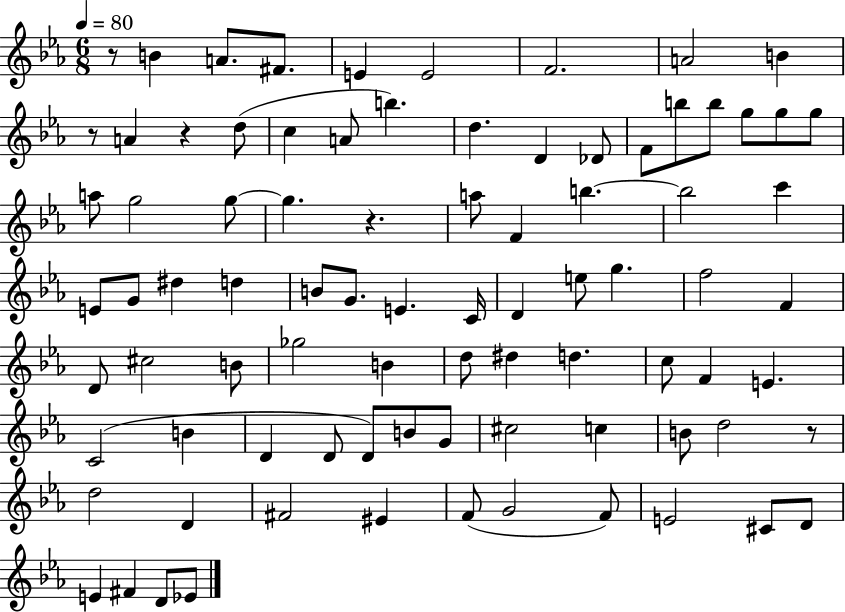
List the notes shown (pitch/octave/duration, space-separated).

R/e B4/q A4/e. F#4/e. E4/q E4/h F4/h. A4/h B4/q R/e A4/q R/q D5/e C5/q A4/e B5/q. D5/q. D4/q Db4/e F4/e B5/e B5/e G5/e G5/e G5/e A5/e G5/h G5/e G5/q. R/q. A5/e F4/q B5/q. B5/h C6/q E4/e G4/e D#5/q D5/q B4/e G4/e. E4/q. C4/s D4/q E5/e G5/q. F5/h F4/q D4/e C#5/h B4/e Gb5/h B4/q D5/e D#5/q D5/q. C5/e F4/q E4/q. C4/h B4/q D4/q D4/e D4/e B4/e G4/e C#5/h C5/q B4/e D5/h R/e D5/h D4/q F#4/h E#4/q F4/e G4/h F4/e E4/h C#4/e D4/e E4/q F#4/q D4/e Eb4/e